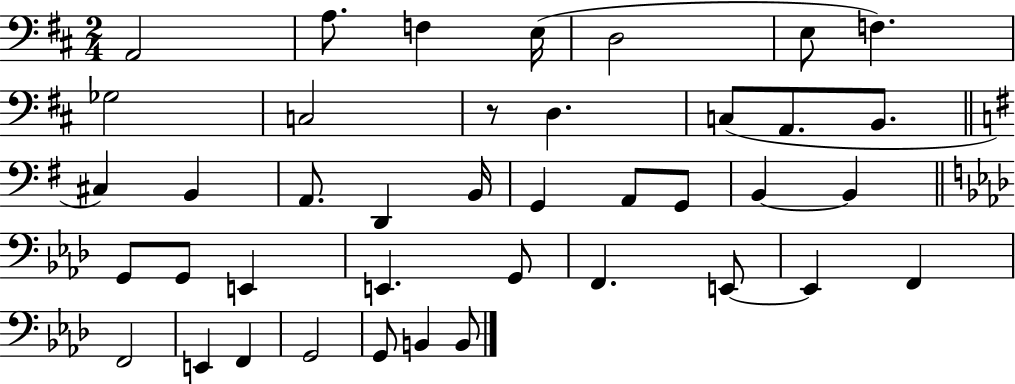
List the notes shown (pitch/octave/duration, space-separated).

A2/h A3/e. F3/q E3/s D3/h E3/e F3/q. Gb3/h C3/h R/e D3/q. C3/e A2/e. B2/e. C#3/q B2/q A2/e. D2/q B2/s G2/q A2/e G2/e B2/q B2/q G2/e G2/e E2/q E2/q. G2/e F2/q. E2/e E2/q F2/q F2/h E2/q F2/q G2/h G2/e B2/q B2/e